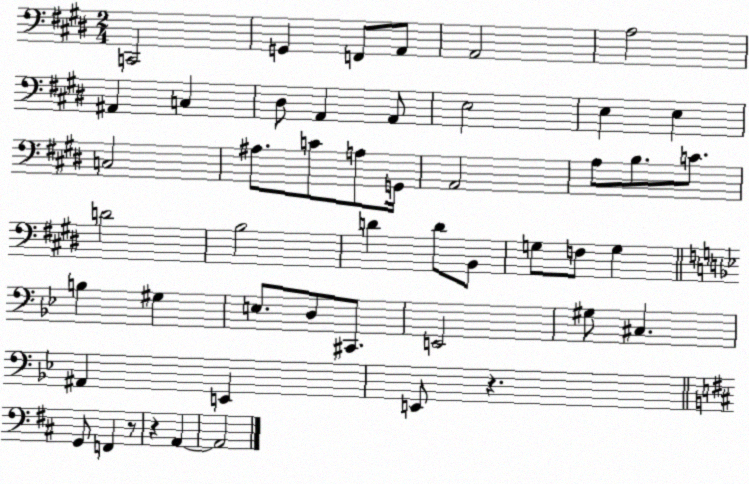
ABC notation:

X:1
T:
M:2/4
L:1/8
K:E clef=bass
=C,,4 | =G,,2 =F,, A,, | A,,4 | A,4 |
^A,,2 =C,2 | D, A,,2 A,, | E,4 | E,2 E,2 |
=C,4 | ^A,3/2 =C =A, =G,,/2 | A,,4 | A, B,3/2 =C3/2 |
=D4 | B,4 | =D2 =D B,, | =G, =F, =G,2 ||
K:Bb clef=bass
=B,2 ^G,2 | =E,3/2 D, ^C,,3/2 | =E,,4 | ^G, ^C,3 |
^A,,2 =E,,2 | =E,, z3 ||
K:D clef=bass
G,, =F,,2 z | z2 A,,2- | A,,4 |]